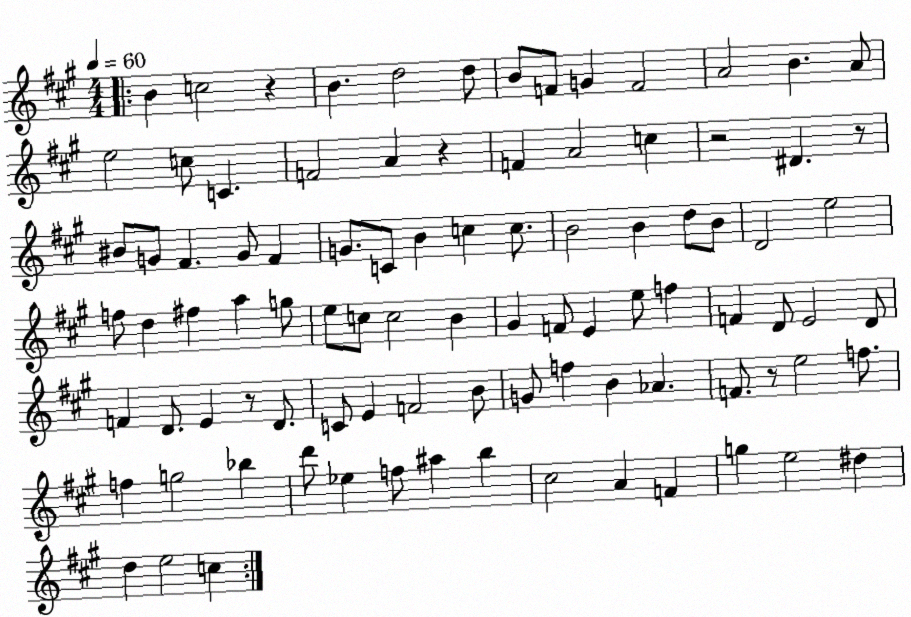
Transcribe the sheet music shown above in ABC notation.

X:1
T:
M:4/4
L:1/8
Q:1/4=60
K:A
|: B2 =c4 z2 | B3 d4 d | B =F =G2 =F4 | A4 B3 A |
e4 =c =C3 | =F4 A2 z2 | =F2 A4 =c2 | z4 ^D3 z |
^B =G F3 =G F2 | =G3/2 =C B2 =c2 =c3/2 | B4 B2 d B | D4 e4 |
=f d2 ^f2 a2 =g | e =c =c4 B2 | G2 =F E2 e =f2 | =F2 D E4 D |
=F2 D3/2 E2 z D3/2 | =C E2 =F4 B | =G =f2 B2 _A3 | =F3/2 z e4 =f3/2 |
=f2 =g4 _b2 | d' _e2 =f ^a2 b2 | c4 A2 =F2 | =g2 e4 ^d2 |
d2 e4 =c2 :|